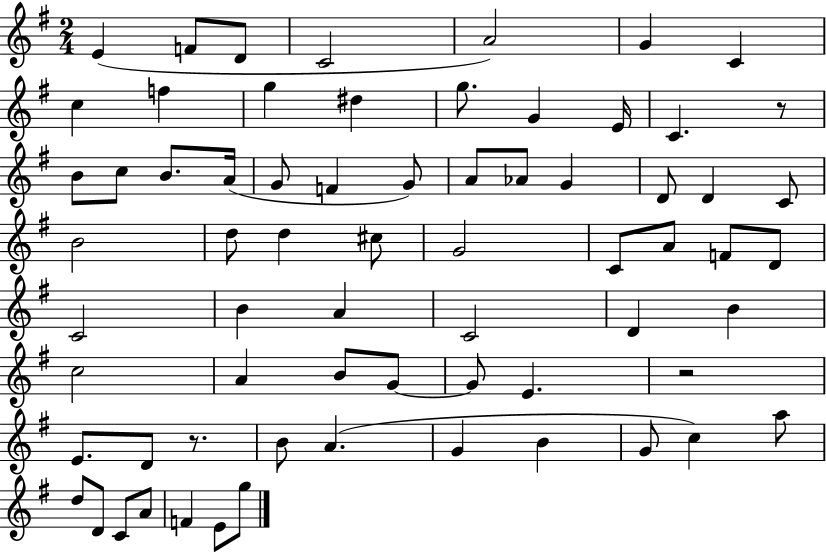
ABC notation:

X:1
T:
M:2/4
L:1/8
K:G
(E2 =F D | C4 | A4) | G2 C2 |
c2 =f2 | g2 ^d2 | g3/2 G2 E/2 | C3 z |
B c B3/2 (A/2 | G =F2 G) | A _A G2 | D D2 C |
B4 | d d2 ^c | G4 | C A =F D |
C4 | B2 A2 | C4 | D2 B2 |
c4 | A2 B G- | G E3 | z4 |
E3/2 D z3/2 | B (A3 | G2 B2 | G c2) a |
d D C A | =F2 E g |]